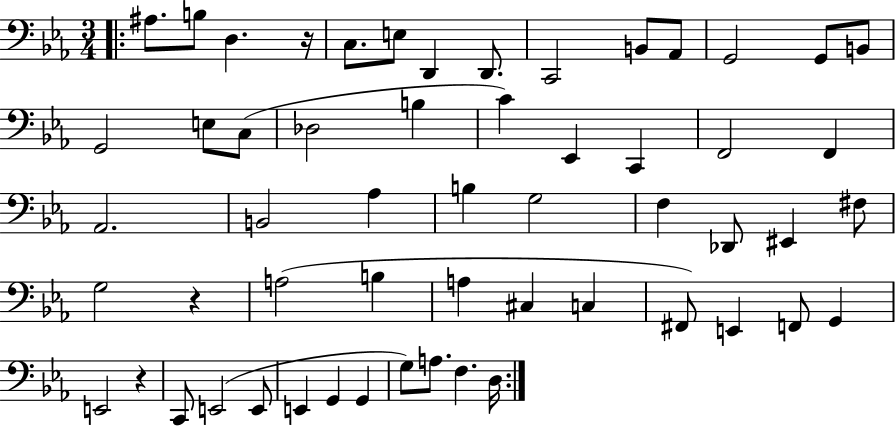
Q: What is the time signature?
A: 3/4